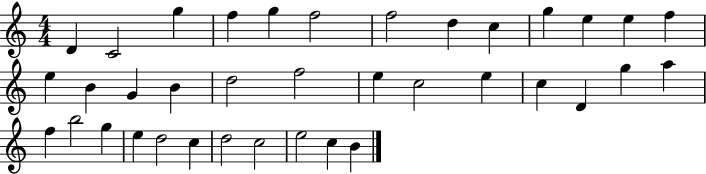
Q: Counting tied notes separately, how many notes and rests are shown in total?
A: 37